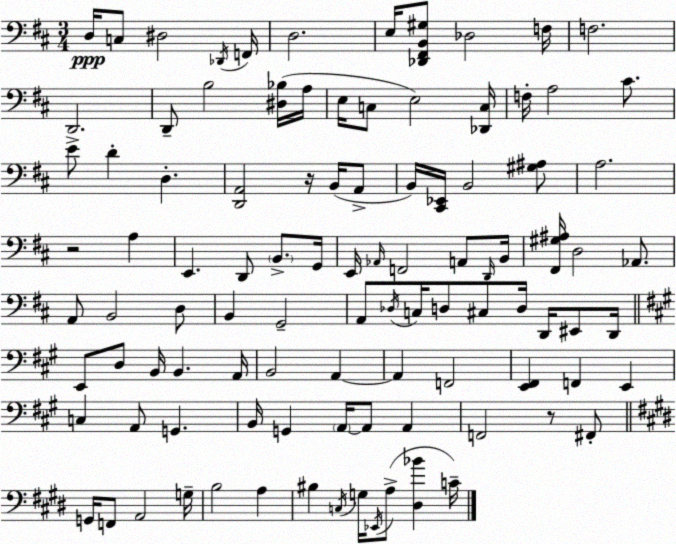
X:1
T:
M:3/4
L:1/8
K:D clef=bass
!ppp!D,/2 =C, ^D,4 {/_D,,/2} =F,,/2 | D,6 | E,/2 [_D,,F,,B,,^G,] _D,4 =F,/2 | =F,6 |
D,,6 | !tenuto!D,, B,4 ([^D,_B,]/2 A,/2 | E,/2 =C, E,4) [_D,,=C,]/2 | .=F,/2 A,4 C3/2 |
!accent!E .D2 .D,3 | [D,,A,,]4 z/2 (B,,/2 !accent!A,, | B,,/2) [C,,_E,,]/2 B,,4 [^G,^A,] | A,6 |
z4 A,2 | E,,3 D,, !accent!B,,3/2 G,,/2 | E,,/2 {_A,,/2} =F,,4 =A,, {D,,/2} B,,/2 | [F,,^G,^A,]/2 D,4 _A,,3/2 |
A,, B,,4 D, | B,,2 !tenuto!G,,4 | A,, {/_D,/2} =C,/2 =D, ^C, =D,/2 =D,,/2 ^E,, =D,,/2 ||
K:A clef=bass
E,, D, B,,/2 B,,3 A,,/2 | B,,4 A,,2- | A,,2 =F,,4 | [E,,F,,]2 =F,,2 E,,2 |
=C,2 A,, =G,,3 | B,,/2 =G,,2 A,,/2- A,, A,,2 | =F,,4 z .^F,, ||
K:E clef=bass
=G,,/2 =F,, A,,4 !tenuto!=G,/2 | B,4 A,2 | ^B,2 {/=C,/2} =G,/2 {/_E,,/2} (!accent!A, [D,_B]2 !tenuto!=C/2) |]